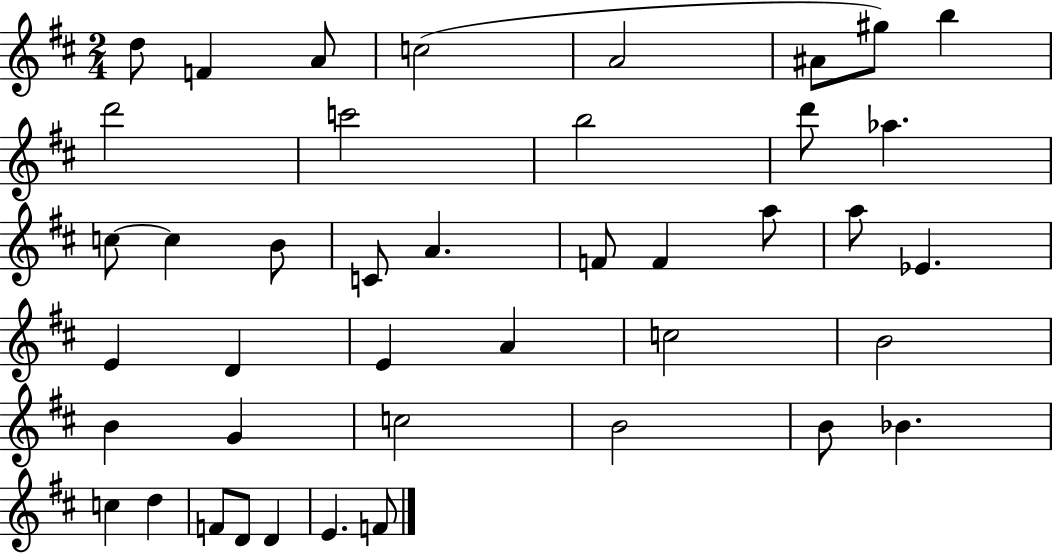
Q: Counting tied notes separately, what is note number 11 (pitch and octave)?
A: B5